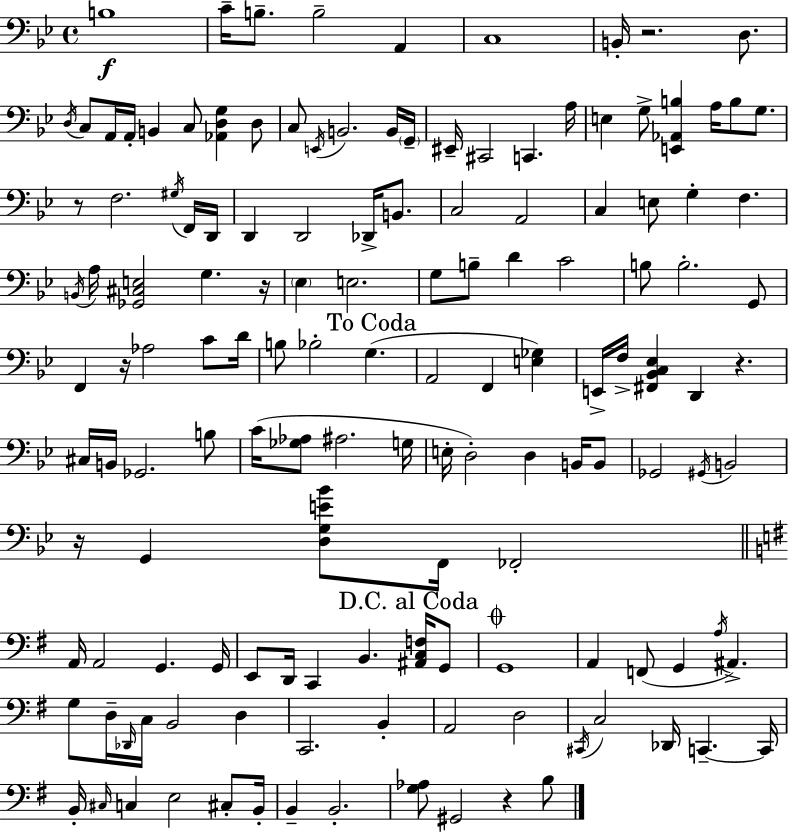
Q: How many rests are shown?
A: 7